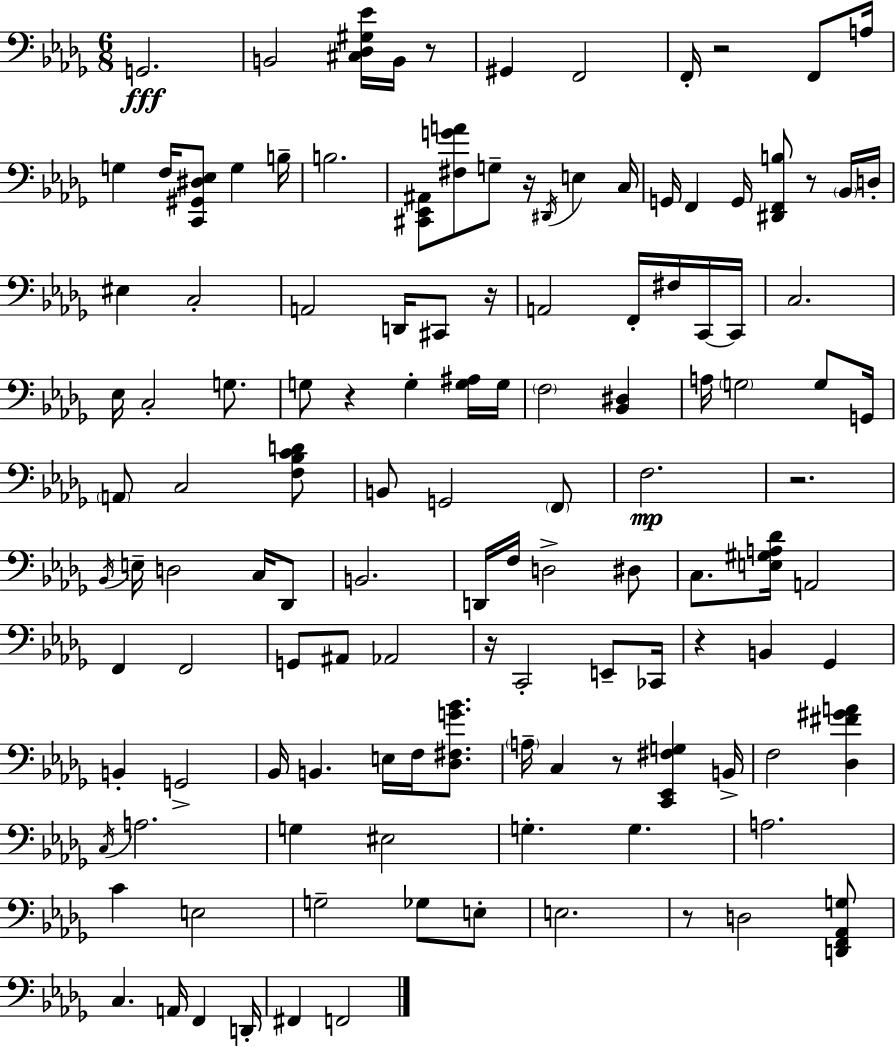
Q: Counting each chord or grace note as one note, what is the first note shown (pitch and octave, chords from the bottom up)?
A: G2